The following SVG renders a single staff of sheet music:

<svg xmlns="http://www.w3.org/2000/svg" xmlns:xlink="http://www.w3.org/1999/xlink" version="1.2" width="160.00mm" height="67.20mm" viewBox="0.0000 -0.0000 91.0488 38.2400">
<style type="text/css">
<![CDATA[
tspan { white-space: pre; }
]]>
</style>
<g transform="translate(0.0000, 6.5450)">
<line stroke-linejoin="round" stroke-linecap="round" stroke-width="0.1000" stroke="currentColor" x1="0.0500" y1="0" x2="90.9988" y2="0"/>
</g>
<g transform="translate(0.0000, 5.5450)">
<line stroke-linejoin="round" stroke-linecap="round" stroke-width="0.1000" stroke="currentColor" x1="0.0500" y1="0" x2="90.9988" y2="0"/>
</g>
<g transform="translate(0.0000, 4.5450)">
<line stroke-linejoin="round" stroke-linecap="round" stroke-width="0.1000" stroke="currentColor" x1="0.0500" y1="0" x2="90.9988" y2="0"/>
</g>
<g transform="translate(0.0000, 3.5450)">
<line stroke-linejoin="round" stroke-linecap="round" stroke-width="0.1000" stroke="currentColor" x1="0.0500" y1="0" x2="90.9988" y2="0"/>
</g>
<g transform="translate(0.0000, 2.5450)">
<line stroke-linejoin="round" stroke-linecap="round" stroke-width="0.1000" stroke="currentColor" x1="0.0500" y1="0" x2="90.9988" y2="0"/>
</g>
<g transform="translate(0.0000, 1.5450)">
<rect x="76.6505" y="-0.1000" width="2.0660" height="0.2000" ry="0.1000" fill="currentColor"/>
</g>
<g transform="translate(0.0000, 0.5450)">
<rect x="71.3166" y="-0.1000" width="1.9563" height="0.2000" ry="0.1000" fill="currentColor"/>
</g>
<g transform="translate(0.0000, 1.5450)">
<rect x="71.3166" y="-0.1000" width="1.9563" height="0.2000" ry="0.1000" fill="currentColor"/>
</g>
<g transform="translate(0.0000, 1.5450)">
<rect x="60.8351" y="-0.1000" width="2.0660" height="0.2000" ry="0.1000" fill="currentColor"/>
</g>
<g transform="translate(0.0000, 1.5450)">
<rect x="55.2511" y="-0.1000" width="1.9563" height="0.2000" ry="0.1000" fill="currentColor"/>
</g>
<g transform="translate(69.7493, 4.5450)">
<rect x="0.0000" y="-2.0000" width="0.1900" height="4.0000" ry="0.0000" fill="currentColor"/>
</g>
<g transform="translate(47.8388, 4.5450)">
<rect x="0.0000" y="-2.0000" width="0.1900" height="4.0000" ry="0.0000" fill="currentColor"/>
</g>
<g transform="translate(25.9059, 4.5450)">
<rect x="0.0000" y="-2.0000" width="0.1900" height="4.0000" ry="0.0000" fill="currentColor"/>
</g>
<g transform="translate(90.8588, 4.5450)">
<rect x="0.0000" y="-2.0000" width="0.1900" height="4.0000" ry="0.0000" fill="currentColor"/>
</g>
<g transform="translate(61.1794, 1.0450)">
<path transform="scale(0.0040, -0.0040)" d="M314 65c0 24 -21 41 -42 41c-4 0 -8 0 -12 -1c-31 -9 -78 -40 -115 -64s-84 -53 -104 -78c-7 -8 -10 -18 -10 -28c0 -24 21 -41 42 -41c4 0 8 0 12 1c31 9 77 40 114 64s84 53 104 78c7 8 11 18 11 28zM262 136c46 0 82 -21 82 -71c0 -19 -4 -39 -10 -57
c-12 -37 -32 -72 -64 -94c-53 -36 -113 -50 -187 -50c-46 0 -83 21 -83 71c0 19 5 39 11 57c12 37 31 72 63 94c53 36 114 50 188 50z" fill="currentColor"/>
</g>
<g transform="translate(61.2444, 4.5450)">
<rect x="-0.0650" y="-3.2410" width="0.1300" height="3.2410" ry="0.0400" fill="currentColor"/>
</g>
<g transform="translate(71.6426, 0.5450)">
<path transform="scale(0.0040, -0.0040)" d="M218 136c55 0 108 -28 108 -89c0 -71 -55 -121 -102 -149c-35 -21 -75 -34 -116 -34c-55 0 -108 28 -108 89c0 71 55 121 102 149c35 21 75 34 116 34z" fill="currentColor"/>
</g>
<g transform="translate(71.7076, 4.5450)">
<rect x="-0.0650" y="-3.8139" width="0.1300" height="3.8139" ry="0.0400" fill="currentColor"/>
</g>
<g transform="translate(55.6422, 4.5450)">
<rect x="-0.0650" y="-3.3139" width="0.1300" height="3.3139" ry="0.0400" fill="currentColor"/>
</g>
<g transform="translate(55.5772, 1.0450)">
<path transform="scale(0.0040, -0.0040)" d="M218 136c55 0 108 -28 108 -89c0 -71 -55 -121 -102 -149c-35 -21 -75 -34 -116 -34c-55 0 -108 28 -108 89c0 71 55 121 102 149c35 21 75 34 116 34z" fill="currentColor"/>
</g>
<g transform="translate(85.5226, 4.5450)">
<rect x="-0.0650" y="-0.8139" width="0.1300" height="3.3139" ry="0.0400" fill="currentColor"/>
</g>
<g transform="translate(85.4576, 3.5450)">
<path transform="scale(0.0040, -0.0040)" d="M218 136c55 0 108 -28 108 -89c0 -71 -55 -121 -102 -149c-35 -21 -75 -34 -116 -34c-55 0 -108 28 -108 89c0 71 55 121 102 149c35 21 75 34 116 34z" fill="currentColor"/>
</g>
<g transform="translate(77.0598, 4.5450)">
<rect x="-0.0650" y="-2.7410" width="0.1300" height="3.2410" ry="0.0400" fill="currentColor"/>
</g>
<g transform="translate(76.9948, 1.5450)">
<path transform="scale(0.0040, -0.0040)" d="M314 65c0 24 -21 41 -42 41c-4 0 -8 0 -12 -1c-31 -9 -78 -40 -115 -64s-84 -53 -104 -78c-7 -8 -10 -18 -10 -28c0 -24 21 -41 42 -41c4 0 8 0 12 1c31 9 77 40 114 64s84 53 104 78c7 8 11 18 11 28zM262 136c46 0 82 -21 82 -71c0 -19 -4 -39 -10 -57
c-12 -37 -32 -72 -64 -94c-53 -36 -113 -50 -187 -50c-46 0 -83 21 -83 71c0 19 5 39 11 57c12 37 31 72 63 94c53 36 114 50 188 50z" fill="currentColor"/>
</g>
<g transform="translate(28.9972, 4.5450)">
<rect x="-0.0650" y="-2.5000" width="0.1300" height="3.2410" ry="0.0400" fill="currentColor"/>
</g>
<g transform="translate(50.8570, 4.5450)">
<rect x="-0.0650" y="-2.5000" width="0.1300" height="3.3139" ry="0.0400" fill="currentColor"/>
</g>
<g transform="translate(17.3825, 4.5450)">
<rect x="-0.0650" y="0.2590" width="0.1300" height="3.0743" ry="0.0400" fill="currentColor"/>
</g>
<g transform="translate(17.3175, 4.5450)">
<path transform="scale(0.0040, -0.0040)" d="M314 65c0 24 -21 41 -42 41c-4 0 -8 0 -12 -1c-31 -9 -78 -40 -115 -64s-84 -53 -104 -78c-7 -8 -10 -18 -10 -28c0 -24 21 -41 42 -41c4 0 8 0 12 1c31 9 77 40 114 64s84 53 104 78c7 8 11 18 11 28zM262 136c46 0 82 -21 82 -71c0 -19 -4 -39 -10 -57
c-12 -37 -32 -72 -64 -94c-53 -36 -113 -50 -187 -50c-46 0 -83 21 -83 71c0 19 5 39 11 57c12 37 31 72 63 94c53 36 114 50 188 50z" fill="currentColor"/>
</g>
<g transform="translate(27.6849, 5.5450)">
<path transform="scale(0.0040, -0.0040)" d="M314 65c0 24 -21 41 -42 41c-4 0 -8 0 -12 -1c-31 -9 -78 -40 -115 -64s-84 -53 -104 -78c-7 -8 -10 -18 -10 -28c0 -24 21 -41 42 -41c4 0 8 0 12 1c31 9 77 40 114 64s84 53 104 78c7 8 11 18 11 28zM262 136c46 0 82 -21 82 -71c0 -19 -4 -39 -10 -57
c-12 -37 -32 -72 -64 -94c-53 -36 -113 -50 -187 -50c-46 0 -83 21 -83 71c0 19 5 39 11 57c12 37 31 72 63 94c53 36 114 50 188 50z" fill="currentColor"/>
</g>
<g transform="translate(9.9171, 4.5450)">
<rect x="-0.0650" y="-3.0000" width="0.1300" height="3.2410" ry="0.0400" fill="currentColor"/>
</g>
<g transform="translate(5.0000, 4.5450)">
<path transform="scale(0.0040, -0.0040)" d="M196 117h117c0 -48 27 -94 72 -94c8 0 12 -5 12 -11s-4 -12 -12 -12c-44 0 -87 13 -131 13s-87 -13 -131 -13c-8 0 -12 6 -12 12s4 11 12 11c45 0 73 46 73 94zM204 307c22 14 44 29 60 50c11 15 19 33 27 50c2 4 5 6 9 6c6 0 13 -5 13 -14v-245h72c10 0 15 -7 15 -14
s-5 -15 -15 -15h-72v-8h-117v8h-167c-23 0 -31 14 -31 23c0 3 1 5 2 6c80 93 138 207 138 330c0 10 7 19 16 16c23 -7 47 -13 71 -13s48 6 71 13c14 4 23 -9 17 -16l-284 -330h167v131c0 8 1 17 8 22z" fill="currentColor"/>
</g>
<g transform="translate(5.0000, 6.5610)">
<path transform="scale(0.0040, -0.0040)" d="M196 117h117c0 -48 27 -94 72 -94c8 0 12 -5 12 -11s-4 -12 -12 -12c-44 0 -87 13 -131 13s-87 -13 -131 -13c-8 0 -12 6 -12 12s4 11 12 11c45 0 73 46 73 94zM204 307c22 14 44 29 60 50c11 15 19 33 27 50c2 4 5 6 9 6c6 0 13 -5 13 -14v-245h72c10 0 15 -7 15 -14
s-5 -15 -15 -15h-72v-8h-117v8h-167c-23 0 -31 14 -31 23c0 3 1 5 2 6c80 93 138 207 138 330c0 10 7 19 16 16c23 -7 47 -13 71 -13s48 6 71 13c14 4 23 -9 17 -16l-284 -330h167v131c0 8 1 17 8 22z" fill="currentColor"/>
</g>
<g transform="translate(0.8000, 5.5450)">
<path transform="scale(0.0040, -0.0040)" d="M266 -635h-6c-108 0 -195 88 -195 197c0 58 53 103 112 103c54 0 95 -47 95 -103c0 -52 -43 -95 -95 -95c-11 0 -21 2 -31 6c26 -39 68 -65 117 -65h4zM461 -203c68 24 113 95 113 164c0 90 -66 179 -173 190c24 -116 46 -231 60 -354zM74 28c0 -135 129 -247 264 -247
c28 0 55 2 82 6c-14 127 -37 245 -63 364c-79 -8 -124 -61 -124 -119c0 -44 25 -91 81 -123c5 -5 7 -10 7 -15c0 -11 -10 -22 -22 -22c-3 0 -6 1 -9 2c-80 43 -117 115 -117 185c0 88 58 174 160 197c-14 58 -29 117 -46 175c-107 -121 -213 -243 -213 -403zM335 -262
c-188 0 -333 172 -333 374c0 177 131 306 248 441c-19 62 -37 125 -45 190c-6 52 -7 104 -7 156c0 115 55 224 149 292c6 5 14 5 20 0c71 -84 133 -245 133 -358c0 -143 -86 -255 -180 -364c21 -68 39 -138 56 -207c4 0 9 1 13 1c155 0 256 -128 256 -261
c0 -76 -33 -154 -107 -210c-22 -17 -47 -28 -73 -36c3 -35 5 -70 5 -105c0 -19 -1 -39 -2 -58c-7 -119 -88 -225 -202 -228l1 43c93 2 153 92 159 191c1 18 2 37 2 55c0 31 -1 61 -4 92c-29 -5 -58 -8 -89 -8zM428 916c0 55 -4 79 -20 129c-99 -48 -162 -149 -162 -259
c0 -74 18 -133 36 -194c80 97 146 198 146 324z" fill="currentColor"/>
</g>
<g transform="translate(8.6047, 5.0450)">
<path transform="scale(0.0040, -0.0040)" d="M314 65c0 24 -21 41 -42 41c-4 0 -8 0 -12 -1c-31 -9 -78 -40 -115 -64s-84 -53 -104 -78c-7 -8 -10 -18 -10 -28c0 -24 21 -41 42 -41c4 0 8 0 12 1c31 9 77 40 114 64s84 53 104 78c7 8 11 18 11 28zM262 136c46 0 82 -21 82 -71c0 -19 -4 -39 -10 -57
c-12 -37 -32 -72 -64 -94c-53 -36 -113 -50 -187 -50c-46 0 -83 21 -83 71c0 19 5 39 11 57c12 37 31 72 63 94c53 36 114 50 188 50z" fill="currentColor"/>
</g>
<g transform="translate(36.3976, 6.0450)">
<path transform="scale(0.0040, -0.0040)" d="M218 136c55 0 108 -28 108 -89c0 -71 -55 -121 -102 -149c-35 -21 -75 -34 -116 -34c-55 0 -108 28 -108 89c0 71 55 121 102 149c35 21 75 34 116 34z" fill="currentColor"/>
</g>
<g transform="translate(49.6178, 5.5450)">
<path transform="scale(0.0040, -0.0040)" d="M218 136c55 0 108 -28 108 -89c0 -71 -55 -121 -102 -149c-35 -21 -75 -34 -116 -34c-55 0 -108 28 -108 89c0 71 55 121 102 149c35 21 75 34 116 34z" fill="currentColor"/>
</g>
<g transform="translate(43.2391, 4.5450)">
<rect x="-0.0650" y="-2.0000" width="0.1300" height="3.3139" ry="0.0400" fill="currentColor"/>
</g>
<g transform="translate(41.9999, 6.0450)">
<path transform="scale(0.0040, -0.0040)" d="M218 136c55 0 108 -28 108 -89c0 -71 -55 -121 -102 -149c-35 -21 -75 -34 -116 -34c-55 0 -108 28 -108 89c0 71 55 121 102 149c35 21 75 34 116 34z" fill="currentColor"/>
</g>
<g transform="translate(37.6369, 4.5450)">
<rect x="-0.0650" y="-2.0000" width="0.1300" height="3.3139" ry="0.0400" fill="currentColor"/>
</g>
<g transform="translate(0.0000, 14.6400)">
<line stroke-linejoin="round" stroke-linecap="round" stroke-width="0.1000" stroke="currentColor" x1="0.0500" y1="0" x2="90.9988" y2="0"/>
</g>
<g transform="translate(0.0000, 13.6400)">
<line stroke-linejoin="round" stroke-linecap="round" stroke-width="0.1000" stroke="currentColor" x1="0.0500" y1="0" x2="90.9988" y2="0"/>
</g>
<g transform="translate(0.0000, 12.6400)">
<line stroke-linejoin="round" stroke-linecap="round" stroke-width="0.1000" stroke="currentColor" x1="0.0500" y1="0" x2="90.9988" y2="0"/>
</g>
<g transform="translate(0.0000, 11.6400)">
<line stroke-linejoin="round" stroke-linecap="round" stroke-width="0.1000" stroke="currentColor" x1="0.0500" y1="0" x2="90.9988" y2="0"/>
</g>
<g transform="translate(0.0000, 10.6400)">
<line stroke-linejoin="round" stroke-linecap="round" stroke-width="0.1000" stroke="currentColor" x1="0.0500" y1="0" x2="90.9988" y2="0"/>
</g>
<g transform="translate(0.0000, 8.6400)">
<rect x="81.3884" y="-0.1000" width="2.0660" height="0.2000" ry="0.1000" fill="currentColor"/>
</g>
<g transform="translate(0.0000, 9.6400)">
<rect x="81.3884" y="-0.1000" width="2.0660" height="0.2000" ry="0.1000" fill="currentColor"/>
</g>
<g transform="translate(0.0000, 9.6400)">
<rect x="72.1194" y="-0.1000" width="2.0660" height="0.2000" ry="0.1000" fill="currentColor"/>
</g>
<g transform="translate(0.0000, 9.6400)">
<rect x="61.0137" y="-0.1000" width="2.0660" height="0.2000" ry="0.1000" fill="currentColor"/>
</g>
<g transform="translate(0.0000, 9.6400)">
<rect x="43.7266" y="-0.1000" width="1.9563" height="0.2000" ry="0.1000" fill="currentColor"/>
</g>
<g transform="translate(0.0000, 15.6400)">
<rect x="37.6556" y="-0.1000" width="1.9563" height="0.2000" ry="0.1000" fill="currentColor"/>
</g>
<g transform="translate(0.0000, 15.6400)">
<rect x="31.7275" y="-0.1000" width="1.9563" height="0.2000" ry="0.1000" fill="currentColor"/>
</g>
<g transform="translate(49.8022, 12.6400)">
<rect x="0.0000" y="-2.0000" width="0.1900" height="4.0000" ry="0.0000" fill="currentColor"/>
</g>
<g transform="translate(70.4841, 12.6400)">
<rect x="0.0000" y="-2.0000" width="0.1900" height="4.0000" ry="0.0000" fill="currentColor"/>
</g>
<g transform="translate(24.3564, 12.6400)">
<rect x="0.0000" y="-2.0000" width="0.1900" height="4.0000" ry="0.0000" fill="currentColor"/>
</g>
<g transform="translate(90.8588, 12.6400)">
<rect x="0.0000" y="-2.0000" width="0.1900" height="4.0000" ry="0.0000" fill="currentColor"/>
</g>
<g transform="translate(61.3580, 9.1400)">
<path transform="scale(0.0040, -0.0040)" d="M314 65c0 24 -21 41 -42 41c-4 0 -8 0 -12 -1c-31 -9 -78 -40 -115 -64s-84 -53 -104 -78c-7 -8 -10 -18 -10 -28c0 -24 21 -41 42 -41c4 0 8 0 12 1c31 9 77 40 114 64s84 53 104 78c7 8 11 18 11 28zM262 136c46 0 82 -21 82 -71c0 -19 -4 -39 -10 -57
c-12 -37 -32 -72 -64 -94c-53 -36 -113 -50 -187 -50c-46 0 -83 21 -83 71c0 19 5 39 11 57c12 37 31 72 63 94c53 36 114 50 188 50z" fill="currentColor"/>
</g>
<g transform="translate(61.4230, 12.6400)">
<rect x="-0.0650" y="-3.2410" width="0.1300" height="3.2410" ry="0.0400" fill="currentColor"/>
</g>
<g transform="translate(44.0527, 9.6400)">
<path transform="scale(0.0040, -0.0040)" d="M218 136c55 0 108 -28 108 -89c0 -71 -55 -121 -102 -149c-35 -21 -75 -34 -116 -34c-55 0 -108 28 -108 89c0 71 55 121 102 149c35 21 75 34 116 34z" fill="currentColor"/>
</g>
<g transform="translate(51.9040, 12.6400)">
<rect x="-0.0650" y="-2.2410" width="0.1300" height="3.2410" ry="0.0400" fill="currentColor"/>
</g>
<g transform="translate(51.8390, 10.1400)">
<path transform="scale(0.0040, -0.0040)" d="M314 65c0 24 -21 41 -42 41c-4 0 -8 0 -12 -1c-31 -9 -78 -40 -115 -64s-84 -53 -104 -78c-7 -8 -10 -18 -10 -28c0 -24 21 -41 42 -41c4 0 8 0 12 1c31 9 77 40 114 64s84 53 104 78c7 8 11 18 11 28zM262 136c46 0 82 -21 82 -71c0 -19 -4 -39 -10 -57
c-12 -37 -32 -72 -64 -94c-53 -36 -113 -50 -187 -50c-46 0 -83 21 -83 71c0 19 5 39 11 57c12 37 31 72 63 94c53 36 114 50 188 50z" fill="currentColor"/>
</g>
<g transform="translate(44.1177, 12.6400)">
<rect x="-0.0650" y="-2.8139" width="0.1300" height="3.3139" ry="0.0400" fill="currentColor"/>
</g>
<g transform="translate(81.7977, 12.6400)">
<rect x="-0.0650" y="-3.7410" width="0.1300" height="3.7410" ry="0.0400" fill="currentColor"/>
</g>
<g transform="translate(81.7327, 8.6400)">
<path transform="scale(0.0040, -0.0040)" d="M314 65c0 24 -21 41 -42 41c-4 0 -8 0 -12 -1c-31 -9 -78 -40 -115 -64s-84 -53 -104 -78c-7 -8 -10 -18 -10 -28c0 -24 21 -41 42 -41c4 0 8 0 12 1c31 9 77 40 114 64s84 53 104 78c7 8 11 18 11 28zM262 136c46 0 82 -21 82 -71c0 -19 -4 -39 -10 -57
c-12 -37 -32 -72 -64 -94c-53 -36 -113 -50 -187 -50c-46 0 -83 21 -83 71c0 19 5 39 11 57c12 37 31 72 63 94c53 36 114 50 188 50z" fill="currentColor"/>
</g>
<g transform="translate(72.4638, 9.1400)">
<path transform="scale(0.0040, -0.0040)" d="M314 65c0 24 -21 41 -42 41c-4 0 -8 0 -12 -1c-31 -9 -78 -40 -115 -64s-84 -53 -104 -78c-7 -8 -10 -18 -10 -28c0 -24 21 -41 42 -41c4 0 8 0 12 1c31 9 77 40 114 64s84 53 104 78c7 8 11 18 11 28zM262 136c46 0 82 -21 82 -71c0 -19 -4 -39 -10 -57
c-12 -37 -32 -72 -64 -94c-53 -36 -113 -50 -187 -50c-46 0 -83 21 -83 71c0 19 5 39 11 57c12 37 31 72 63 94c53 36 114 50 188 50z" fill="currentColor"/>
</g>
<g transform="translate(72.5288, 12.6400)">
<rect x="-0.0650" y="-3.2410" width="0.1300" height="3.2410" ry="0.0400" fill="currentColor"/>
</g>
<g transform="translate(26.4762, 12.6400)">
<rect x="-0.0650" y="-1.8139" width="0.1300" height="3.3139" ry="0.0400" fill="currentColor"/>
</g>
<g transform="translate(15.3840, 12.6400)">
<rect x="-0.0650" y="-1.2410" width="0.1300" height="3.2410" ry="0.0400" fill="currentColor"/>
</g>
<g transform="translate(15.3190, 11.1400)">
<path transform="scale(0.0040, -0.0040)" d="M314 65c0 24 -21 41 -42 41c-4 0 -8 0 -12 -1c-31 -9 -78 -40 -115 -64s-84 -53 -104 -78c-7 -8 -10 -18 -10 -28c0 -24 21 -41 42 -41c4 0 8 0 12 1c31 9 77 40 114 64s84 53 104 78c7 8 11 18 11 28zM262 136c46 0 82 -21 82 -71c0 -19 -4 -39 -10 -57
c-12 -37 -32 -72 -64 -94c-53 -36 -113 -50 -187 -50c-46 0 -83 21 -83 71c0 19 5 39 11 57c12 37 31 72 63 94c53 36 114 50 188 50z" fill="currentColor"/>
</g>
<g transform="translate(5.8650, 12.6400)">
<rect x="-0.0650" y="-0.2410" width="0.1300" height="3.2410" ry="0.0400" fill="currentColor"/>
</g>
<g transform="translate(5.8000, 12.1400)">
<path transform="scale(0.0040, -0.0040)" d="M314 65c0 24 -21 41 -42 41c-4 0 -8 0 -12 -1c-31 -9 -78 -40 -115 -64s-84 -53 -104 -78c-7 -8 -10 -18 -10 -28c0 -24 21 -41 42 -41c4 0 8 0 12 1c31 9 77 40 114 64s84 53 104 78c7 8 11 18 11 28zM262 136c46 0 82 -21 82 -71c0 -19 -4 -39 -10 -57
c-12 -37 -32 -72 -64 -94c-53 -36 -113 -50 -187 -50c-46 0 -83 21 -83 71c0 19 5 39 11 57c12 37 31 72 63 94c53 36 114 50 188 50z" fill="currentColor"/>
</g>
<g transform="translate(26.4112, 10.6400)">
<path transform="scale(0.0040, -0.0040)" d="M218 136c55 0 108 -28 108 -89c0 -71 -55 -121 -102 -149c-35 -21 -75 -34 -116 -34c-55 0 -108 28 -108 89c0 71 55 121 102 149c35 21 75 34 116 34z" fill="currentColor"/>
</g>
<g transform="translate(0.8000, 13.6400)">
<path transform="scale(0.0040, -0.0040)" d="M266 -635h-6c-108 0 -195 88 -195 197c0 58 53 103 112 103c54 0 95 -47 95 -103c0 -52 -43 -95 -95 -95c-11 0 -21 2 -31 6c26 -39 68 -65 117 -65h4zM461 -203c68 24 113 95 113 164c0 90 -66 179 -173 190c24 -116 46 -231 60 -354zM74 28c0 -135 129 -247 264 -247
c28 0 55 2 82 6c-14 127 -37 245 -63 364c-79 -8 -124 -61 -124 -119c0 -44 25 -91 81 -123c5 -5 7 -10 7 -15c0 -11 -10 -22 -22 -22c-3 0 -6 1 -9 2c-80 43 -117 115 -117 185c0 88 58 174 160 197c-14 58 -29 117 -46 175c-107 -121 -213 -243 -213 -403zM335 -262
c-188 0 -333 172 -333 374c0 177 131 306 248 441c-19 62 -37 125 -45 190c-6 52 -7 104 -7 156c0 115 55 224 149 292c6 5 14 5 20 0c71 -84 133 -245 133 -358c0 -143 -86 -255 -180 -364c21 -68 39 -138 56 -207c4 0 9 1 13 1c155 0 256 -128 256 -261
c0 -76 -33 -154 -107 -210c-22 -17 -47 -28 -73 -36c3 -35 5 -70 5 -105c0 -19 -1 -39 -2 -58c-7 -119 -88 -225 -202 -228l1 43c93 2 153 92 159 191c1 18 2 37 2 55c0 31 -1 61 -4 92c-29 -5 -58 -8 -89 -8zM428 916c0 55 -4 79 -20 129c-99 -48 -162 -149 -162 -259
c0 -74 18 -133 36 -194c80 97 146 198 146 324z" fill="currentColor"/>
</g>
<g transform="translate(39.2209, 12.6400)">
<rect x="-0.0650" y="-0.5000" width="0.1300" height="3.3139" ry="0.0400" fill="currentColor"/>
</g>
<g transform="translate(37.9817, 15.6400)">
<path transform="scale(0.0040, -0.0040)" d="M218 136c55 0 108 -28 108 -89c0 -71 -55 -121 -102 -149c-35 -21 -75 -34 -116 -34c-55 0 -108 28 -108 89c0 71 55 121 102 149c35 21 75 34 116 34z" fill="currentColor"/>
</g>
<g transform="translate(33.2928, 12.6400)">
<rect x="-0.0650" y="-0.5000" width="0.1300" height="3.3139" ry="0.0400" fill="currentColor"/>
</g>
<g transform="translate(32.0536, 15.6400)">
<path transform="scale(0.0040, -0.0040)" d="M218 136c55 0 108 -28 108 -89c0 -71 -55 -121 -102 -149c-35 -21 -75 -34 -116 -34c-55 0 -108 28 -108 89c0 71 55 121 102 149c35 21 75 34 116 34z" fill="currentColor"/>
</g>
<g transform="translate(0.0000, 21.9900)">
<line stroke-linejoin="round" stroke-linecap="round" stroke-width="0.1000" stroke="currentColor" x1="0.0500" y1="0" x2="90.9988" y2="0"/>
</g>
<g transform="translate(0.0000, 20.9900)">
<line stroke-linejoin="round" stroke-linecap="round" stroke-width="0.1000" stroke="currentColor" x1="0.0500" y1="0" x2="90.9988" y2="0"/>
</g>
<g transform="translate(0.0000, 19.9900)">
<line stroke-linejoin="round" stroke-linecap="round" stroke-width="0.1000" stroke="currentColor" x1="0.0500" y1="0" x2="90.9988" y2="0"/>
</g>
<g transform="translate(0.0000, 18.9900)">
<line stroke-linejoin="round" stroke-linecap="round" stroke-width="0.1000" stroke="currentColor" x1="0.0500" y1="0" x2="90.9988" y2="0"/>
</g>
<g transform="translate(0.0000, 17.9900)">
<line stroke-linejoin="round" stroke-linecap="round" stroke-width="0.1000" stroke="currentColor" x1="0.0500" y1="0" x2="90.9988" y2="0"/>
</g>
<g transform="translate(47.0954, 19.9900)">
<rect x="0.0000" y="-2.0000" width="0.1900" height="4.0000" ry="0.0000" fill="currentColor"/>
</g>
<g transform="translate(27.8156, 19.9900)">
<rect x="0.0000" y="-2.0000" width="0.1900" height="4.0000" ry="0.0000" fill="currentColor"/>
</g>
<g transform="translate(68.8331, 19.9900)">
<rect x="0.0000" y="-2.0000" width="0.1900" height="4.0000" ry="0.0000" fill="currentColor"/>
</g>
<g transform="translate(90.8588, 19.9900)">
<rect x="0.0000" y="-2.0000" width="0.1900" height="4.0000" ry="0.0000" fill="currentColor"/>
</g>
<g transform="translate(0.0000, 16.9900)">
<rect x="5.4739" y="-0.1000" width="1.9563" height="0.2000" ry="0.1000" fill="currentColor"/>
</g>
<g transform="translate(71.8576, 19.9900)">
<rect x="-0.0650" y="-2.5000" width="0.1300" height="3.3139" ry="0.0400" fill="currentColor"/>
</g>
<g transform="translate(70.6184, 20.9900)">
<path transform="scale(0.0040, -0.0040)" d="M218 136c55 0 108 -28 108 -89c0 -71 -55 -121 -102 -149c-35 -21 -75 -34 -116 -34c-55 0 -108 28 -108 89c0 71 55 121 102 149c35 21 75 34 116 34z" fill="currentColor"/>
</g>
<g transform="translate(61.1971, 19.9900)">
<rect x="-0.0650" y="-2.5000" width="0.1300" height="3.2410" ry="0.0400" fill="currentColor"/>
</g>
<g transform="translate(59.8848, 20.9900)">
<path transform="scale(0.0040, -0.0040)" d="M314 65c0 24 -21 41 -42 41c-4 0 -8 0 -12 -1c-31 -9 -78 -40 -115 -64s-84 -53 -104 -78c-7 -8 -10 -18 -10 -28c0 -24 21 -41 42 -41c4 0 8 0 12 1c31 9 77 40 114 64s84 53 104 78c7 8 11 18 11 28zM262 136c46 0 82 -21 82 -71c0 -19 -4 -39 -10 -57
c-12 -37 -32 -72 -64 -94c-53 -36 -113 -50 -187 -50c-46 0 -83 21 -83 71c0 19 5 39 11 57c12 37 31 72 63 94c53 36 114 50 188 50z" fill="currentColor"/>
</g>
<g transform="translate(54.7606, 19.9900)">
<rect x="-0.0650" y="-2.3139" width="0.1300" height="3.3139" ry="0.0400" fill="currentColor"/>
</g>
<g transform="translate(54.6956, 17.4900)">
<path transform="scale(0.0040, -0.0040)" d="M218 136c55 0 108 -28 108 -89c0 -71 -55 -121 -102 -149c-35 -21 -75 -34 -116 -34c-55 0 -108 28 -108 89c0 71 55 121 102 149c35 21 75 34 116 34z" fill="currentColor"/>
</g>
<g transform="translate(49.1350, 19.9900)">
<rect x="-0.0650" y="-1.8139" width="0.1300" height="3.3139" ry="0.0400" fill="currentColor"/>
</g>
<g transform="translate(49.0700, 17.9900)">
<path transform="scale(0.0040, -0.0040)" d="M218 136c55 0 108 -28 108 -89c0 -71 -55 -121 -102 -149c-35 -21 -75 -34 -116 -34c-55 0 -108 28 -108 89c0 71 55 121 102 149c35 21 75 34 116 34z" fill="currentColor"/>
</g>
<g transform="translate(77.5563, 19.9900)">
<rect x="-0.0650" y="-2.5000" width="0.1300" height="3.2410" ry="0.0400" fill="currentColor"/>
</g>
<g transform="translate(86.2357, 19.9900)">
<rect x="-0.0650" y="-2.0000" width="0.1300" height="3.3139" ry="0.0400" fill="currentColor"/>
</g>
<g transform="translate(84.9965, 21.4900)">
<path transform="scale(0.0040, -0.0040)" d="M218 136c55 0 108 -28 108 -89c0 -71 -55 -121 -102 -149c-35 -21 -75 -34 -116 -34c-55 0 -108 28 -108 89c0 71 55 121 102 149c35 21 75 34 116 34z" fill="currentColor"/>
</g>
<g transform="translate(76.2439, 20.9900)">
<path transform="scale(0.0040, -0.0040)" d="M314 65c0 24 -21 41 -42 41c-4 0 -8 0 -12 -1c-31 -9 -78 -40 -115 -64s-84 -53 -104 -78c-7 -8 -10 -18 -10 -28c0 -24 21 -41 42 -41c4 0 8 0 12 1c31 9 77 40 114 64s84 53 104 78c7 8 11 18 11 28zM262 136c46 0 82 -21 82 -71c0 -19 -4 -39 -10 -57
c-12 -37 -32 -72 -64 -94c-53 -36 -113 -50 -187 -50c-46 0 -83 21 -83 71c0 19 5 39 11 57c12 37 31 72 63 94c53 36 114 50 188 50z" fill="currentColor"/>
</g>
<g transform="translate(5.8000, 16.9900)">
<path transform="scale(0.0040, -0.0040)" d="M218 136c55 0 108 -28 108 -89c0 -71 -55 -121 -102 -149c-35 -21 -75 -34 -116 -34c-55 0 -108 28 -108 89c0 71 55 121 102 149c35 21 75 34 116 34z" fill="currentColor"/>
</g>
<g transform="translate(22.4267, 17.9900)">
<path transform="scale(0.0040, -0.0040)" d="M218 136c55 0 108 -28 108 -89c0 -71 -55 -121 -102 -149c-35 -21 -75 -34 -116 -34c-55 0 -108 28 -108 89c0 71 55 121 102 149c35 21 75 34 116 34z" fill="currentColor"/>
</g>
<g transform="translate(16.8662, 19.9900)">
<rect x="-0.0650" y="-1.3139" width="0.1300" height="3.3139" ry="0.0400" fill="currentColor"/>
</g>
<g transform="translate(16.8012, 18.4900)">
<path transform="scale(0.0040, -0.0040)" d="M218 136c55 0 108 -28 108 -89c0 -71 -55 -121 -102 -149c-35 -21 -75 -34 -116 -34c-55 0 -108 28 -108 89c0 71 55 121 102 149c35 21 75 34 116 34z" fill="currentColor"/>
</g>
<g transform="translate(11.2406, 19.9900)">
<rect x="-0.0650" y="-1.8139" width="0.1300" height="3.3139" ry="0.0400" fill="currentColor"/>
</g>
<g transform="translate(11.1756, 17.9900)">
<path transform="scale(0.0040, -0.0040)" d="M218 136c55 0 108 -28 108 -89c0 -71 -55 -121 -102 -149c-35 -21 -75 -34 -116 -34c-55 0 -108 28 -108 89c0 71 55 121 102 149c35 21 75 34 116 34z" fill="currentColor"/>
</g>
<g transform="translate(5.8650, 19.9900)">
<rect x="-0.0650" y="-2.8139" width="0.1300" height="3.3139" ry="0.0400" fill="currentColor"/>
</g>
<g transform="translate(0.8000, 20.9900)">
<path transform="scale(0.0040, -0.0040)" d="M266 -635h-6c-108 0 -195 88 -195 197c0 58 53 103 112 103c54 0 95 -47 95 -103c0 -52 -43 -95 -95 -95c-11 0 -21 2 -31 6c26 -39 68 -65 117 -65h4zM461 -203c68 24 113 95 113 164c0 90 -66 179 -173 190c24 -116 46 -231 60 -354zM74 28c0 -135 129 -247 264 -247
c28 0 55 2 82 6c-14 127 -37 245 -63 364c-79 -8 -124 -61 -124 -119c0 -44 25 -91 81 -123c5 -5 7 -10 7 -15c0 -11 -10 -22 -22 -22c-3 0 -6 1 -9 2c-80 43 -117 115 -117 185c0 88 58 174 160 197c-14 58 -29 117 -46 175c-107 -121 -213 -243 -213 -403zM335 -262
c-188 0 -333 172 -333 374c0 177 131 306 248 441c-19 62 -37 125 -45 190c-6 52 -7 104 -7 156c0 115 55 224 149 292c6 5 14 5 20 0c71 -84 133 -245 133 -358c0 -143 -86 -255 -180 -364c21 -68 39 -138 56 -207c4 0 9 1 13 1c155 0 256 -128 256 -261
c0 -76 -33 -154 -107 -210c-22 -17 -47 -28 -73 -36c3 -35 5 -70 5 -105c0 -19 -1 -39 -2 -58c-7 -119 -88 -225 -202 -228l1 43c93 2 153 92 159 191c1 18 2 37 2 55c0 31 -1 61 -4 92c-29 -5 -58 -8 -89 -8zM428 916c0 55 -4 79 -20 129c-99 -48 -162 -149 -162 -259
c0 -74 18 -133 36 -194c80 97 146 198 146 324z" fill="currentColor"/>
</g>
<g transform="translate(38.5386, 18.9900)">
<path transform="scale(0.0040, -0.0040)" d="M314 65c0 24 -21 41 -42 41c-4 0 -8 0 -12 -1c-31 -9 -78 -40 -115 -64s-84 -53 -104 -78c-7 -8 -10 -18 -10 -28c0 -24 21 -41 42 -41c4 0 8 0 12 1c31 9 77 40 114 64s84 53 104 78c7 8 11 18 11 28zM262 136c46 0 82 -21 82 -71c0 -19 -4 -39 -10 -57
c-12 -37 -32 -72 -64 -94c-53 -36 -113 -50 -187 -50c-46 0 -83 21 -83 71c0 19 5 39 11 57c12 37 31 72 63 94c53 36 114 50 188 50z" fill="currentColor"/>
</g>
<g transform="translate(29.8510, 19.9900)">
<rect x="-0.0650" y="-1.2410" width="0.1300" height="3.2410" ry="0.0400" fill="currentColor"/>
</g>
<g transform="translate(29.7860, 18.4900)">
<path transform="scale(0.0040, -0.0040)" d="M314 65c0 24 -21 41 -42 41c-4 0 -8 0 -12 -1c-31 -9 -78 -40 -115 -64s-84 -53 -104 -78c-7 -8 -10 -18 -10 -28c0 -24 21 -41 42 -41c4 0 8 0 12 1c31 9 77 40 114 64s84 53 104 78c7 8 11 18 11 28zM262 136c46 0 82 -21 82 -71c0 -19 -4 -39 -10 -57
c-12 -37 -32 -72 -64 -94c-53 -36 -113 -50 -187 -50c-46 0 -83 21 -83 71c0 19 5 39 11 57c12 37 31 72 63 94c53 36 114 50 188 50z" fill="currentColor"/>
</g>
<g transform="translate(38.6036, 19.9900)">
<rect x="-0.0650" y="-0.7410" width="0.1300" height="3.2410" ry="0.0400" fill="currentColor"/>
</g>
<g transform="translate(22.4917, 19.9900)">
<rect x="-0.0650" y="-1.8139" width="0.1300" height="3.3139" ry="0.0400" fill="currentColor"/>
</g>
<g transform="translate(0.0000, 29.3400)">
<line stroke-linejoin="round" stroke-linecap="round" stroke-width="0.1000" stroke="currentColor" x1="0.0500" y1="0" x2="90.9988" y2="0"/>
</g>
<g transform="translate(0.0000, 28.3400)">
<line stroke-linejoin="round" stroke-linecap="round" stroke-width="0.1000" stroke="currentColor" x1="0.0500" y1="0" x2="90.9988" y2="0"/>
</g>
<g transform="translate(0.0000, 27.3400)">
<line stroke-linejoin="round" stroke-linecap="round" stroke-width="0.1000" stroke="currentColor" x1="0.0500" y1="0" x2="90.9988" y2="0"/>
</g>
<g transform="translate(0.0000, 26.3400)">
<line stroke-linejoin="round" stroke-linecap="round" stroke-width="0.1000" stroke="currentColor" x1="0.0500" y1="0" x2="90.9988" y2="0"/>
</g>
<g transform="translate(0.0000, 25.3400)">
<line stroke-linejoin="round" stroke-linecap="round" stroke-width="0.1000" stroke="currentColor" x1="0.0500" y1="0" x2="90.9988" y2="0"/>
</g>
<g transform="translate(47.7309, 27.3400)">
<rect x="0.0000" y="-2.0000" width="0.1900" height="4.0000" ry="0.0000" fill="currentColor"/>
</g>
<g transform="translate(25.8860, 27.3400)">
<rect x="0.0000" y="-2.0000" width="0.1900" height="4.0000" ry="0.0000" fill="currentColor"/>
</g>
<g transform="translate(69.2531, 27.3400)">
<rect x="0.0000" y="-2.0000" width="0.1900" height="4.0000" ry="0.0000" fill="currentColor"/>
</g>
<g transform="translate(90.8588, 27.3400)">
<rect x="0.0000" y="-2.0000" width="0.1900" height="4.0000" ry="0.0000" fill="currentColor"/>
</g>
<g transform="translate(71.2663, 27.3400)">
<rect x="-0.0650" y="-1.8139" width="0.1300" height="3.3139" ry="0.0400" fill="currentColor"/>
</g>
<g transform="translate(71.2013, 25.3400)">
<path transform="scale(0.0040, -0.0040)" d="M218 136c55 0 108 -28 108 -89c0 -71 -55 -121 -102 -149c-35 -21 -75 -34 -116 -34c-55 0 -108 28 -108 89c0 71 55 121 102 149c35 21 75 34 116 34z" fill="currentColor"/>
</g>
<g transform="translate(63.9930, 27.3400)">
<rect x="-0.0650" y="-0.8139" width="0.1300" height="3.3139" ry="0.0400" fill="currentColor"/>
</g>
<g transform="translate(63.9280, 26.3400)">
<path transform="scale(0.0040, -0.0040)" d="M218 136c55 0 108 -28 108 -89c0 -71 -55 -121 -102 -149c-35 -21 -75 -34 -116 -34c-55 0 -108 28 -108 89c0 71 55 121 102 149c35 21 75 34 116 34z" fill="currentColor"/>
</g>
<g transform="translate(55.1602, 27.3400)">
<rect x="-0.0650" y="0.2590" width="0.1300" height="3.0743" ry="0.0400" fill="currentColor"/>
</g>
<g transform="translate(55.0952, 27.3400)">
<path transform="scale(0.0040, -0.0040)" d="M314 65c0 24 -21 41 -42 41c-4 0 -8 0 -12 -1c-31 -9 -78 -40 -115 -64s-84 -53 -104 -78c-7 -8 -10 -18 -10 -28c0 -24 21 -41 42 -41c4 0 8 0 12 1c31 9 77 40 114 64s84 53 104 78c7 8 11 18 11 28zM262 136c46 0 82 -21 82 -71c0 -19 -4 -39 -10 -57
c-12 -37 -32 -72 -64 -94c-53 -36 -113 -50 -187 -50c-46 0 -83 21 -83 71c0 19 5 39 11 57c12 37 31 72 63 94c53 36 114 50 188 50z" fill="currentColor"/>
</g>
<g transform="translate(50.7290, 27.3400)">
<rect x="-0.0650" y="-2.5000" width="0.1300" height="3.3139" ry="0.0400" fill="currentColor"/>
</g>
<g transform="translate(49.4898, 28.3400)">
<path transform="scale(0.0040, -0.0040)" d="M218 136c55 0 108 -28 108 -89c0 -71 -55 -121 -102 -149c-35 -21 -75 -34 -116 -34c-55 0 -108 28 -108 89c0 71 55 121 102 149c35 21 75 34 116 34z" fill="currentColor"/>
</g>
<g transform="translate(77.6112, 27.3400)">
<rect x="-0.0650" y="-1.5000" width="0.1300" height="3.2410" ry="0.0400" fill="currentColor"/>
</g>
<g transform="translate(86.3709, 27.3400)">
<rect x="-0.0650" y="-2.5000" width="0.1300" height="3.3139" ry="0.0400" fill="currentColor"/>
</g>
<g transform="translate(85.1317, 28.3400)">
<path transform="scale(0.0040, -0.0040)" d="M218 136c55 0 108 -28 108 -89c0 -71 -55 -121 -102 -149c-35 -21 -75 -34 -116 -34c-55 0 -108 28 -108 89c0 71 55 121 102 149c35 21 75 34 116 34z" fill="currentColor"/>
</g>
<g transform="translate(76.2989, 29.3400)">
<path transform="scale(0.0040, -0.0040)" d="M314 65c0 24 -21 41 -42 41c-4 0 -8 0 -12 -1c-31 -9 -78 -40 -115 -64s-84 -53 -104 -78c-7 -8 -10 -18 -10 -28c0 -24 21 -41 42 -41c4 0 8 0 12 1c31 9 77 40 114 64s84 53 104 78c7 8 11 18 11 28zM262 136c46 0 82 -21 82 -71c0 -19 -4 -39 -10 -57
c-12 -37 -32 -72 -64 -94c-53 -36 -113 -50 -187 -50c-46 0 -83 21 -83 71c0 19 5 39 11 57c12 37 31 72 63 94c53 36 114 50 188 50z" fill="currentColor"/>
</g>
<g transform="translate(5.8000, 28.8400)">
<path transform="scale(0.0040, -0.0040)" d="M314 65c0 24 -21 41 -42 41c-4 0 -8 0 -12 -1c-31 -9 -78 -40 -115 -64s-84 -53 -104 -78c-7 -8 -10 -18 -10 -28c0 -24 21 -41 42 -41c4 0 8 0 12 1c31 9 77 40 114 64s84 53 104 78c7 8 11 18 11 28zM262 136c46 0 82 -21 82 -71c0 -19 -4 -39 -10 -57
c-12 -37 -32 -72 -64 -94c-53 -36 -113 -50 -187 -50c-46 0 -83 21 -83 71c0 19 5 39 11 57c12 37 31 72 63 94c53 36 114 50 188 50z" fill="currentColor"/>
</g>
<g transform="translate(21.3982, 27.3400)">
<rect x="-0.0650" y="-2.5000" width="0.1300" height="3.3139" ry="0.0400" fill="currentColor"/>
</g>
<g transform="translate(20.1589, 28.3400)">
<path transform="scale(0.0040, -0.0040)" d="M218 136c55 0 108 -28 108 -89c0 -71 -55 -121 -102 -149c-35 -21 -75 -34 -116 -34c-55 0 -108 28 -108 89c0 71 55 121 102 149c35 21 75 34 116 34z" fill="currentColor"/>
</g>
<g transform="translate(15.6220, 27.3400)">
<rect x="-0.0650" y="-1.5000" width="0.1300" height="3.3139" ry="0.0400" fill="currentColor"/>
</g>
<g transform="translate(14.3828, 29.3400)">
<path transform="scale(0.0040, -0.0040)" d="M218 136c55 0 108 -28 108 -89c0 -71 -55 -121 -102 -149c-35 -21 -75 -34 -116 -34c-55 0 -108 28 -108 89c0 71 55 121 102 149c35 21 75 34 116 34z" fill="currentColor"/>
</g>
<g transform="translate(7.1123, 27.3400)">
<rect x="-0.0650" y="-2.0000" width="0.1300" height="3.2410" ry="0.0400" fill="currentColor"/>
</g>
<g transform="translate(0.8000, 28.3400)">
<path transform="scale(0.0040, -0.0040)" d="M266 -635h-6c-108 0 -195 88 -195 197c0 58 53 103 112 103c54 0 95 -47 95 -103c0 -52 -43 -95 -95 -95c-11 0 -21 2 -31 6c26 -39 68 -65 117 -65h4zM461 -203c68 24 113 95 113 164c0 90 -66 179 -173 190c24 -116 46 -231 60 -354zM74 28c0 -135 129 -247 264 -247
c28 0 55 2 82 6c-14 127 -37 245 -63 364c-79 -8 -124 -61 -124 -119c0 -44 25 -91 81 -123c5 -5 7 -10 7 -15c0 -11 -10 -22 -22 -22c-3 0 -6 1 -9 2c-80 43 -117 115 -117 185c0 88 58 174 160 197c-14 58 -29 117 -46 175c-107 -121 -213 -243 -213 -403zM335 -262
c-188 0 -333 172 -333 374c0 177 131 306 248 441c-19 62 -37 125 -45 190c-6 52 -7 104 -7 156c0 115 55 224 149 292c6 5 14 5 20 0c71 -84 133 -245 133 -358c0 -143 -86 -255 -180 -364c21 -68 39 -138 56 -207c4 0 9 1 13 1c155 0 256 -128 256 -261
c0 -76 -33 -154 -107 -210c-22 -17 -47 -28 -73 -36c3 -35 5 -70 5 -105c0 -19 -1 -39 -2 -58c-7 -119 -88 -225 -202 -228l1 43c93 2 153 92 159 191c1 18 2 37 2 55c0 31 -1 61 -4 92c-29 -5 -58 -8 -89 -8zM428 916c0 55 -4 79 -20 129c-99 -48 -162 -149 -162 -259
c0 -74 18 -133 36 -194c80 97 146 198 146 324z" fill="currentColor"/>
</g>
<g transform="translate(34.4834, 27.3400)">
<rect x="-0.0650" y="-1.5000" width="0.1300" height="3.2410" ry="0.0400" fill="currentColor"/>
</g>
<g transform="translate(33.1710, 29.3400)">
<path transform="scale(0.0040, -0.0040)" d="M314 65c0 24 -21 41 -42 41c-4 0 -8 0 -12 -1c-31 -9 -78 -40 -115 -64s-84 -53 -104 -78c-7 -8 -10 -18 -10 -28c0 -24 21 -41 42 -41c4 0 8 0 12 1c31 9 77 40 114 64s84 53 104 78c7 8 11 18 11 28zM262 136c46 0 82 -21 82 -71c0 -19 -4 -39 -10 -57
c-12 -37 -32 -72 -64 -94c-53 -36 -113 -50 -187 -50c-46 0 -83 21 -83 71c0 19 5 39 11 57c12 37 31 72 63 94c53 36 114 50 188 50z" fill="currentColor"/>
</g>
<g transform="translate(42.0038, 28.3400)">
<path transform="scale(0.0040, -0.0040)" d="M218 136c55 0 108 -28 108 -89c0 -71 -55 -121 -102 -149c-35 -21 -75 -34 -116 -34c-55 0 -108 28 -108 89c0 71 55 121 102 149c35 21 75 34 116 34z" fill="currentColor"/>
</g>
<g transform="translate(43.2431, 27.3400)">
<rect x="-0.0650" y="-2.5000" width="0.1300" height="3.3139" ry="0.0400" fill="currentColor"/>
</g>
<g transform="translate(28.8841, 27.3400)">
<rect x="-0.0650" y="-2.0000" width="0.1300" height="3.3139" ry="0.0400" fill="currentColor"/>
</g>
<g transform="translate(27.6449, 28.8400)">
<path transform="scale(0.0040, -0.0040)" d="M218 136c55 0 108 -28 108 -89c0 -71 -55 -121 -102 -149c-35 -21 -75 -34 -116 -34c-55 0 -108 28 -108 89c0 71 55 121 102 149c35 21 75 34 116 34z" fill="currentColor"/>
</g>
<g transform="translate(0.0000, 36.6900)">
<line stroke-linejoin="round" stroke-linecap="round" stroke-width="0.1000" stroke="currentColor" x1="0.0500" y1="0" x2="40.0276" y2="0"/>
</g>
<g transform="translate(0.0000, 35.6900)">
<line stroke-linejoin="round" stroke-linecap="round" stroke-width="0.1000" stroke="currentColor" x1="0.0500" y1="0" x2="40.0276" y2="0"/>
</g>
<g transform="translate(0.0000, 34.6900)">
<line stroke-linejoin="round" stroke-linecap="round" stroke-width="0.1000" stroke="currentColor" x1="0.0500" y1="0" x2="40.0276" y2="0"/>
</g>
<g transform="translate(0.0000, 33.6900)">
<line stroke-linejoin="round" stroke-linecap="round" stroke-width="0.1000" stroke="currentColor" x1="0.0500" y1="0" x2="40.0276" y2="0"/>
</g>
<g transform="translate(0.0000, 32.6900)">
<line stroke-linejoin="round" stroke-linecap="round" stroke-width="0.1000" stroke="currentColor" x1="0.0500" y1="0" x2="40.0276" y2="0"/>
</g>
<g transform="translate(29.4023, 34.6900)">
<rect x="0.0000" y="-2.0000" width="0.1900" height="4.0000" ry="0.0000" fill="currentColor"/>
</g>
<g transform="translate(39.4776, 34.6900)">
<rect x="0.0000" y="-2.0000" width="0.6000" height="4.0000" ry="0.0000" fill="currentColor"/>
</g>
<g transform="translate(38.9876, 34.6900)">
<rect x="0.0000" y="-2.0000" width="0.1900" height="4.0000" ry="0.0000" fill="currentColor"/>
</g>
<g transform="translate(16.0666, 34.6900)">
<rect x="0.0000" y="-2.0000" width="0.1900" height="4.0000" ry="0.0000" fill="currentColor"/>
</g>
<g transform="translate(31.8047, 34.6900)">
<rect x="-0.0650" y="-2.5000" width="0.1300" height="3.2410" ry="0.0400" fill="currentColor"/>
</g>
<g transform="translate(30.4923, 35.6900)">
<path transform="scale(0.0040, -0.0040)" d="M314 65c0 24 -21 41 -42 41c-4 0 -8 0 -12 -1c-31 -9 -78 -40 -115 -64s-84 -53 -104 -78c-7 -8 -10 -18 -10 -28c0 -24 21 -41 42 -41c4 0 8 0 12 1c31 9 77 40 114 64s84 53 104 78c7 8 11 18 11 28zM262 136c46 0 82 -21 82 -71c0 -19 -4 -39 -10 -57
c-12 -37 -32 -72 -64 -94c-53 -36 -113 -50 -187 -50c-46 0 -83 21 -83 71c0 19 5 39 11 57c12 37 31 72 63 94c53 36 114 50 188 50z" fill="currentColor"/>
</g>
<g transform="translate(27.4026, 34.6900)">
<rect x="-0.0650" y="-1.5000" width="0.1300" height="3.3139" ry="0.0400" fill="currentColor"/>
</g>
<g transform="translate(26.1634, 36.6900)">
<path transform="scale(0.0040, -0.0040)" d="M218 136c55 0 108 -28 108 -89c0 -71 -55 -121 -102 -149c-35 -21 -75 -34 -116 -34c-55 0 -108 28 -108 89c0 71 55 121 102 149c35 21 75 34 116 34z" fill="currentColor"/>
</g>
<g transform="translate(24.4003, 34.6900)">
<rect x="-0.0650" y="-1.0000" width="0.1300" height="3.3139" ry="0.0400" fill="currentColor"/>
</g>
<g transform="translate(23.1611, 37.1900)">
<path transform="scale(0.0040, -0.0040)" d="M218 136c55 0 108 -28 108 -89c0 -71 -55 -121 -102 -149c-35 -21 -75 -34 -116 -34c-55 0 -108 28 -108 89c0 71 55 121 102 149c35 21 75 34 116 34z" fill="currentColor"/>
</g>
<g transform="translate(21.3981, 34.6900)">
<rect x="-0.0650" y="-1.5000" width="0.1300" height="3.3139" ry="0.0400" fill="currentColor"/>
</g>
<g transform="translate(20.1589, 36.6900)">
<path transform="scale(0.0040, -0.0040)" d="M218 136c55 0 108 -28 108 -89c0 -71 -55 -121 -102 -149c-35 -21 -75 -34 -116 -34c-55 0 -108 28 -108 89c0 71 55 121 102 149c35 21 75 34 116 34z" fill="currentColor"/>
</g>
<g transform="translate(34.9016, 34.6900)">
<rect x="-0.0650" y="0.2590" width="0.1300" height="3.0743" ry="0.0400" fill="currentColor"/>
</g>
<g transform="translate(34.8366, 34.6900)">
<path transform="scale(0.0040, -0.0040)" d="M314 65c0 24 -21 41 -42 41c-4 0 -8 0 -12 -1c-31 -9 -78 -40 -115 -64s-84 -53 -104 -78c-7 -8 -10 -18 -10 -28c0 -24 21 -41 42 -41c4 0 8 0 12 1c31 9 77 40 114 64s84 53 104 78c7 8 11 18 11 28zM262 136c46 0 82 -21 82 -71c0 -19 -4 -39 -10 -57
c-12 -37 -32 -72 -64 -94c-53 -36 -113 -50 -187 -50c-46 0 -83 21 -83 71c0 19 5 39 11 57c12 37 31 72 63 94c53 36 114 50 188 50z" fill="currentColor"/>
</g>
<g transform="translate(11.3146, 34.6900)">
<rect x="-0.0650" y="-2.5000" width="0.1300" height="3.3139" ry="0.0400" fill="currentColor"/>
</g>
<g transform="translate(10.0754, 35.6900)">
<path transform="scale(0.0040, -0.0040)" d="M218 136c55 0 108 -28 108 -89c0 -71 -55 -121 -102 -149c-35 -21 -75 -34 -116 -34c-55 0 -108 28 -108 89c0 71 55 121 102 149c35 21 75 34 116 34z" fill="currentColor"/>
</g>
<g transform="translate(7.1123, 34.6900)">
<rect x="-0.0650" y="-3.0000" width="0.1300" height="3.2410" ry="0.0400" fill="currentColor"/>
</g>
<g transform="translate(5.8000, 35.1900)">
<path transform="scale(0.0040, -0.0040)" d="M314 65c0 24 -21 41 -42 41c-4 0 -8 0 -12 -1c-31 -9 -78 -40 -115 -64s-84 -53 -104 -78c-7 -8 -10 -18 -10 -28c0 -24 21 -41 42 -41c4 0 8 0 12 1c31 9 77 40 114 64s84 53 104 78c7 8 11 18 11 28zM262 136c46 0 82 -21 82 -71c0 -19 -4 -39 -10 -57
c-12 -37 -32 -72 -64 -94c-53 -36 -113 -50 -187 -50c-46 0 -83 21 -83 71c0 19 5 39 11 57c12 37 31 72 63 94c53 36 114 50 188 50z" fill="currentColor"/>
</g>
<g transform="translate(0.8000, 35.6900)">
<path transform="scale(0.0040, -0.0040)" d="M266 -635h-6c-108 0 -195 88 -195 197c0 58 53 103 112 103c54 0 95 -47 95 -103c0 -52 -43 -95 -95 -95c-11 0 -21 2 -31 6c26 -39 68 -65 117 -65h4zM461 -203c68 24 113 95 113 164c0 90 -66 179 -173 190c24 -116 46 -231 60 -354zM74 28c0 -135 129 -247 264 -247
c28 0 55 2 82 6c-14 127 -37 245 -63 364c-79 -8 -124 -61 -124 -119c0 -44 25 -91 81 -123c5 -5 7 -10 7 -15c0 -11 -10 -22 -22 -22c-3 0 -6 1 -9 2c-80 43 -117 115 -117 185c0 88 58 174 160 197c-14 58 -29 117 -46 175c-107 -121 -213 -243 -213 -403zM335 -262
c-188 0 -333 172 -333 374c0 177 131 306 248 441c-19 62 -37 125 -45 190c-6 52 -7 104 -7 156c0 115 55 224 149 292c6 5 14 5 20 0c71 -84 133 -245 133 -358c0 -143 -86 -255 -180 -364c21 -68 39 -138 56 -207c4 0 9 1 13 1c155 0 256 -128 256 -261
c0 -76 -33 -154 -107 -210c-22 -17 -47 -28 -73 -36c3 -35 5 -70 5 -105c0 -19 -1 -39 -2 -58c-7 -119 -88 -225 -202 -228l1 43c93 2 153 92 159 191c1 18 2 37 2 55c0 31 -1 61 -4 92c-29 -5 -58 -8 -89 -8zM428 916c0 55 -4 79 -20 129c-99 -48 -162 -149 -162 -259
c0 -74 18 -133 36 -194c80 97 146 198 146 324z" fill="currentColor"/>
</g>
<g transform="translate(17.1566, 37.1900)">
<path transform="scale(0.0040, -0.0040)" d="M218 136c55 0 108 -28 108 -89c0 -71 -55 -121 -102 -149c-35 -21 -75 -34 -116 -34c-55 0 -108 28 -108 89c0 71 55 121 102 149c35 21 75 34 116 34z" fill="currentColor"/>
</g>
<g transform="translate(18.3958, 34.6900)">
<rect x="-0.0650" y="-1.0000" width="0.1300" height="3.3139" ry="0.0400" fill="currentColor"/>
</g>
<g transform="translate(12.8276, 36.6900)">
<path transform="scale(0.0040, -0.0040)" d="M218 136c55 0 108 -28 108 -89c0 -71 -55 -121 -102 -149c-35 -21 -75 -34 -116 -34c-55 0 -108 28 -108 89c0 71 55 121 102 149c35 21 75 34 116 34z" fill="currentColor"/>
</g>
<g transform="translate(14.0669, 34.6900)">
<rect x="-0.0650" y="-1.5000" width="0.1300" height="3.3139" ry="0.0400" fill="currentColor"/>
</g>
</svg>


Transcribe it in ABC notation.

X:1
T:
M:4/4
L:1/8
K:C
A4 B4 | G4 F2 F2 | G2 b2 b4 | c'2 a4 d2 |
c4 e4 | f2 C2 C2 a2 | g4 b4 | b4 c'4 |
a2 f2 e2 f2 | e4 d4 | f2 g2 G4 | G2 G4 F2 |
F4 E2 G2 | F2 E4 G2 | G2 B4 d2 | f2 E4 G2 |
A4 G2 E2 | D2 E2 D2 E2 | G4 B4 |]